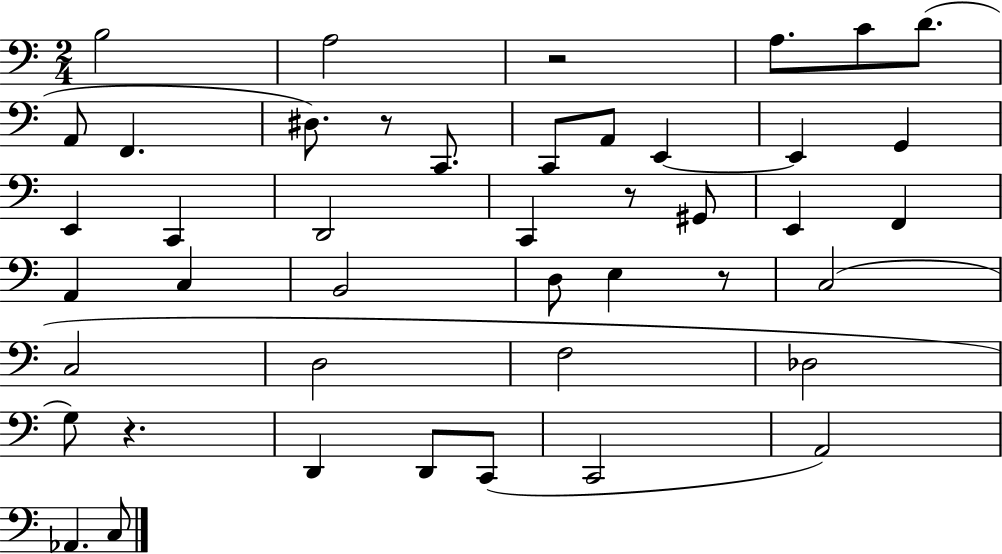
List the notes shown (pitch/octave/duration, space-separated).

B3/h A3/h R/h A3/e. C4/e D4/e. A2/e F2/q. D#3/e. R/e C2/e. C2/e A2/e E2/q E2/q G2/q E2/q C2/q D2/h C2/q R/e G#2/e E2/q F2/q A2/q C3/q B2/h D3/e E3/q R/e C3/h C3/h D3/h F3/h Db3/h G3/e R/q. D2/q D2/e C2/e C2/h A2/h Ab2/q. C3/e